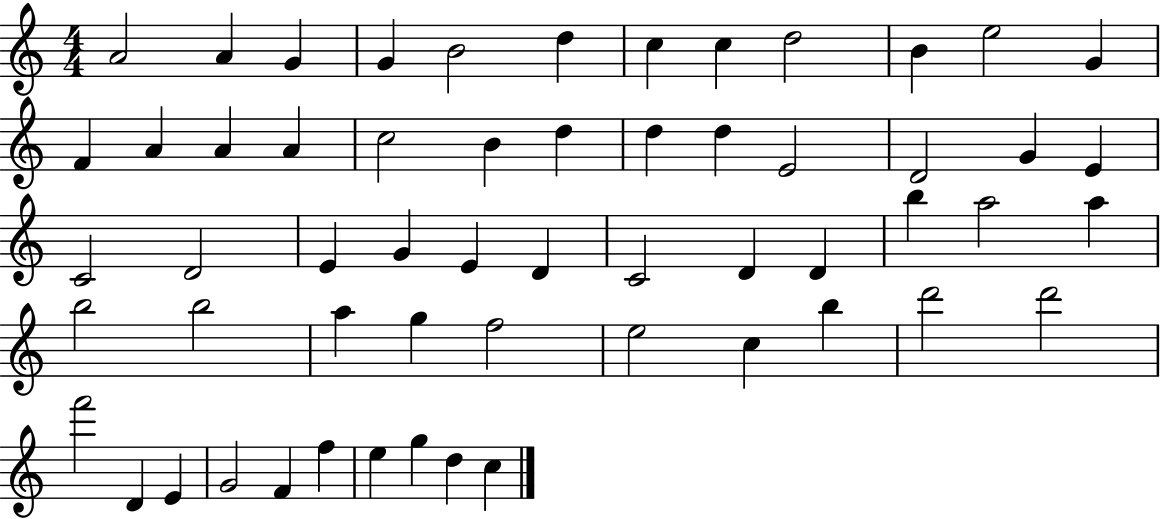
X:1
T:
M:4/4
L:1/8
K:C
A4 A2 G2 | G2 B4 d2 | c2 c2 d4 | B2 e4 G2 |
F2 A2 A2 A2 | c4 B2 d2 | d2 d2 E4 | D4 G2 E2 |
C4 D4 | E2 G2 E2 D2 | C4 D2 D2 | b2 a4 a2 |
b4 b4 | a2 g2 f4 | e4 c2 b2 | d'4 d'4 |
f'4 D2 E2 | G4 F2 f2 | e2 g2 d2 c2 |]